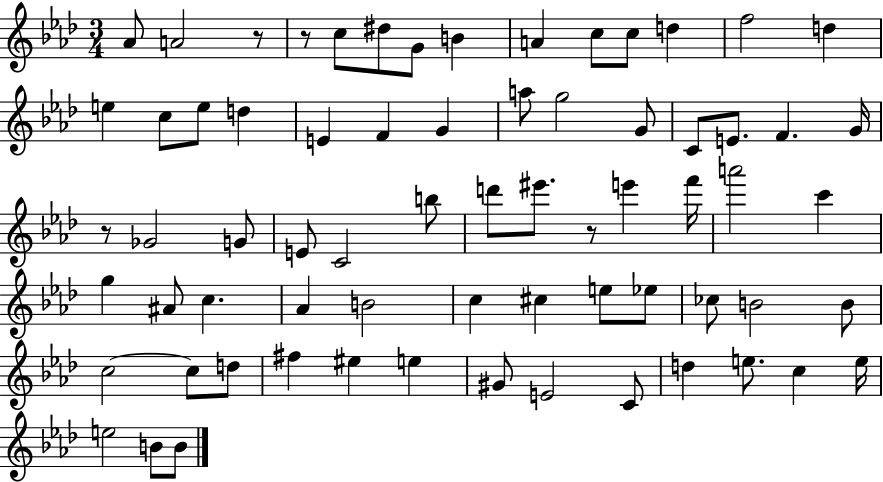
{
  \clef treble
  \numericTimeSignature
  \time 3/4
  \key aes \major
  aes'8 a'2 r8 | r8 c''8 dis''8 g'8 b'4 | a'4 c''8 c''8 d''4 | f''2 d''4 | \break e''4 c''8 e''8 d''4 | e'4 f'4 g'4 | a''8 g''2 g'8 | c'8 e'8. f'4. g'16 | \break r8 ges'2 g'8 | e'8 c'2 b''8 | d'''8 eis'''8. r8 e'''4 f'''16 | a'''2 c'''4 | \break g''4 ais'8 c''4. | aes'4 b'2 | c''4 cis''4 e''8 ees''8 | ces''8 b'2 b'8 | \break c''2~ c''8 d''8 | fis''4 eis''4 e''4 | gis'8 e'2 c'8 | d''4 e''8. c''4 e''16 | \break e''2 b'8 b'8 | \bar "|."
}